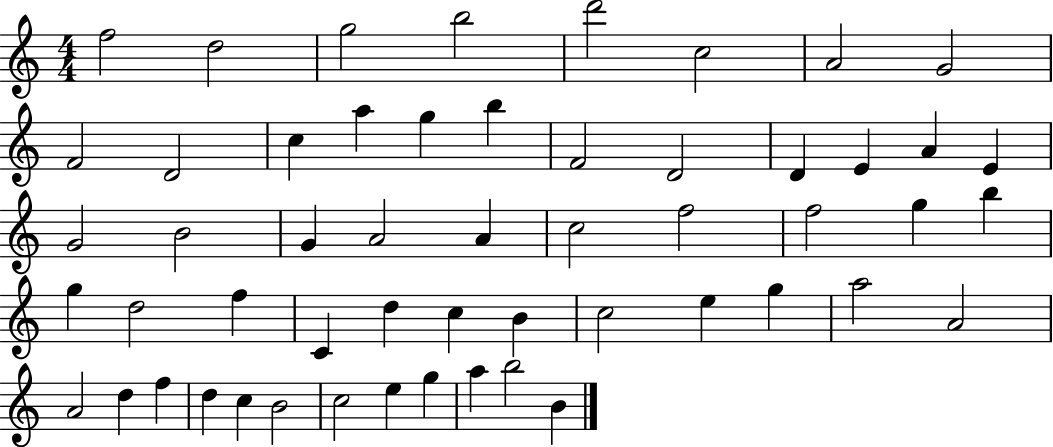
X:1
T:
M:4/4
L:1/8
K:C
f4 d4 | g4 b4 | d'4 c4 | A4 G4 |
F4 D4 | c2 a2 g2 b2 | F4 D4 | D2 E2 A2 E2 |
G4 B4 | G2 A4 A2 | c4 f4 | f4 g2 b2 |
g2 d4 f2 | C2 d2 c2 B2 | c4 e2 g2 | a4 A4 |
A4 d2 f2 | d2 c2 B4 | c4 e2 g2 | a2 b4 B2 |]